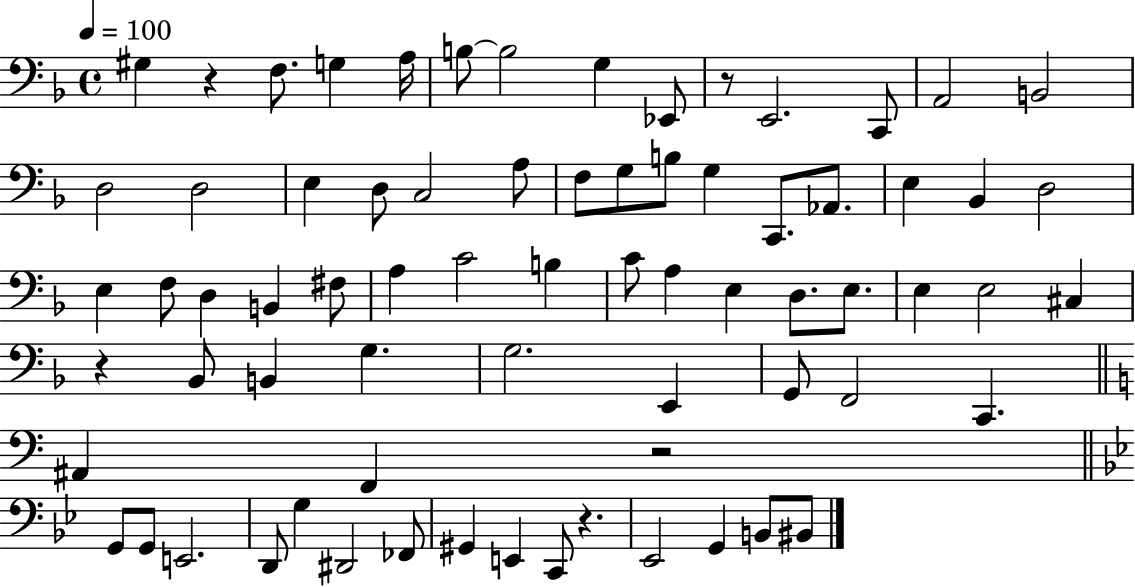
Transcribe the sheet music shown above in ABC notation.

X:1
T:
M:C
L:1/8
Q:1/4=100
K:F clef=bass
^G,2 z2 F,3/2 =G,2 A,/2 | =B,- =B,4 G,2 _E,, | z E,,6 C,, | A,,4 =B,,4 |
D,4 D,4 | E,2 D, C,4 A, | F, G, =B, G,2 C,,3/2 _A,,3/2 | E,2 B,,2 D,4 |
E,2 F, D,2 =B,,2 ^F, | A,2 C4 =B,2 | C A,2 E,2 D,3/2 E,3/2 | E,2 E,4 ^C,2 |
z2 B,, =B,,2 G,3 | G,6 E,,2 | G,, F,,4 C,,3 ||
K:Am clef=bass
^A,,2 F,,2 z4 ||
K:Gm clef=bass
G,, G,, =E,,6 | D,, G,2 ^D,,4 _F,, | ^G,,2 =E,,2 C,, z3 | E,,4 G,,2 =B,, ^B,, |]